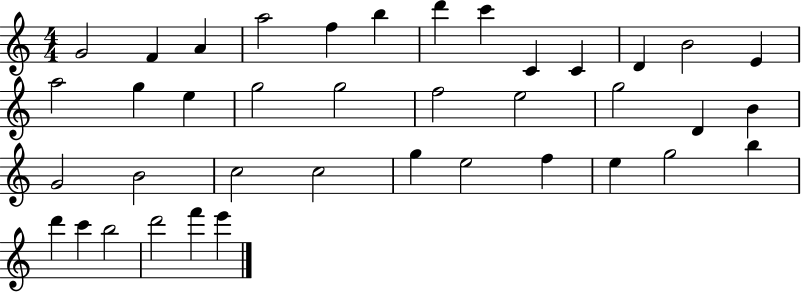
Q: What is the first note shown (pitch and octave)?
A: G4